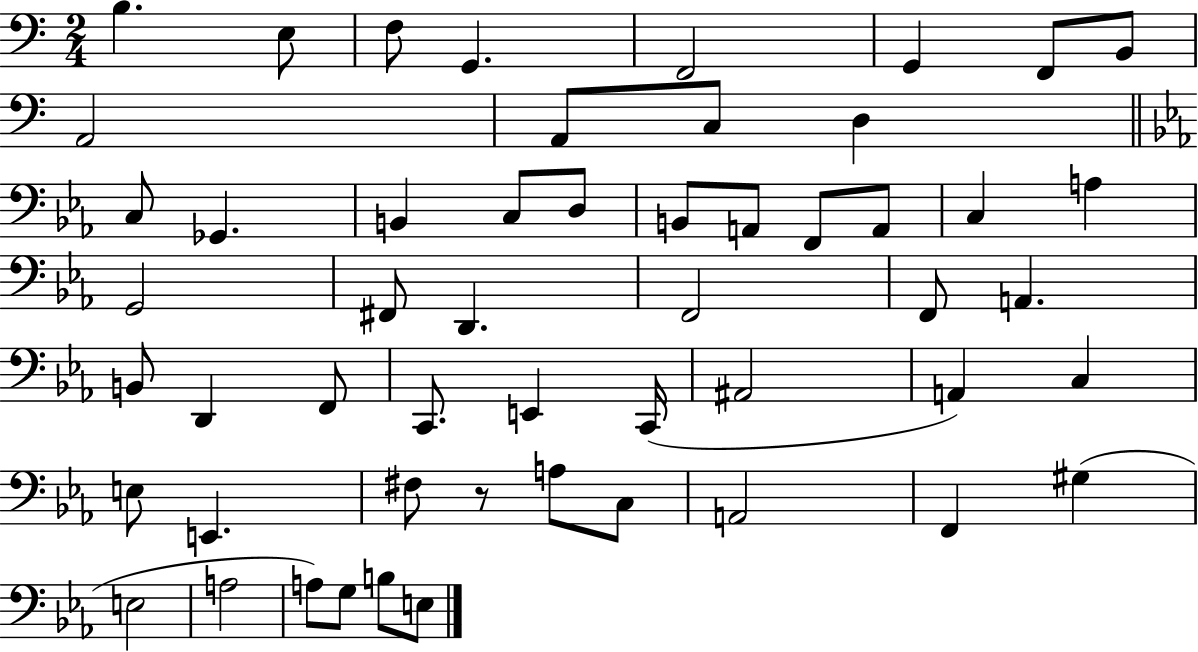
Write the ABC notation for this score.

X:1
T:
M:2/4
L:1/8
K:C clef=bass
B,3 E, | F, G,,3 | F,,4 | G,,2 F,, B,, |
A,,4 | A,, C, D,2 ||
K:Cm clef=bass
C, _G,,3 | =B,,2 C, D, | =B,, =A,, F,, =A,, | C,2 =A,2 |
G,,4 | ^F,, D,,3 | F,,4 | F,, =A,,3 |
=B,, D,,2 F,, | C,,3/2 =E,,2 (C,,/2 | ^A,,4 | =A,,2) C,2 |
=E, =E,,3 | ^F, z =A, C, | =A,,4 | F,,2 (^G,2 |
=E,4 | =A,4 | =A,) G, =B, =E, |]